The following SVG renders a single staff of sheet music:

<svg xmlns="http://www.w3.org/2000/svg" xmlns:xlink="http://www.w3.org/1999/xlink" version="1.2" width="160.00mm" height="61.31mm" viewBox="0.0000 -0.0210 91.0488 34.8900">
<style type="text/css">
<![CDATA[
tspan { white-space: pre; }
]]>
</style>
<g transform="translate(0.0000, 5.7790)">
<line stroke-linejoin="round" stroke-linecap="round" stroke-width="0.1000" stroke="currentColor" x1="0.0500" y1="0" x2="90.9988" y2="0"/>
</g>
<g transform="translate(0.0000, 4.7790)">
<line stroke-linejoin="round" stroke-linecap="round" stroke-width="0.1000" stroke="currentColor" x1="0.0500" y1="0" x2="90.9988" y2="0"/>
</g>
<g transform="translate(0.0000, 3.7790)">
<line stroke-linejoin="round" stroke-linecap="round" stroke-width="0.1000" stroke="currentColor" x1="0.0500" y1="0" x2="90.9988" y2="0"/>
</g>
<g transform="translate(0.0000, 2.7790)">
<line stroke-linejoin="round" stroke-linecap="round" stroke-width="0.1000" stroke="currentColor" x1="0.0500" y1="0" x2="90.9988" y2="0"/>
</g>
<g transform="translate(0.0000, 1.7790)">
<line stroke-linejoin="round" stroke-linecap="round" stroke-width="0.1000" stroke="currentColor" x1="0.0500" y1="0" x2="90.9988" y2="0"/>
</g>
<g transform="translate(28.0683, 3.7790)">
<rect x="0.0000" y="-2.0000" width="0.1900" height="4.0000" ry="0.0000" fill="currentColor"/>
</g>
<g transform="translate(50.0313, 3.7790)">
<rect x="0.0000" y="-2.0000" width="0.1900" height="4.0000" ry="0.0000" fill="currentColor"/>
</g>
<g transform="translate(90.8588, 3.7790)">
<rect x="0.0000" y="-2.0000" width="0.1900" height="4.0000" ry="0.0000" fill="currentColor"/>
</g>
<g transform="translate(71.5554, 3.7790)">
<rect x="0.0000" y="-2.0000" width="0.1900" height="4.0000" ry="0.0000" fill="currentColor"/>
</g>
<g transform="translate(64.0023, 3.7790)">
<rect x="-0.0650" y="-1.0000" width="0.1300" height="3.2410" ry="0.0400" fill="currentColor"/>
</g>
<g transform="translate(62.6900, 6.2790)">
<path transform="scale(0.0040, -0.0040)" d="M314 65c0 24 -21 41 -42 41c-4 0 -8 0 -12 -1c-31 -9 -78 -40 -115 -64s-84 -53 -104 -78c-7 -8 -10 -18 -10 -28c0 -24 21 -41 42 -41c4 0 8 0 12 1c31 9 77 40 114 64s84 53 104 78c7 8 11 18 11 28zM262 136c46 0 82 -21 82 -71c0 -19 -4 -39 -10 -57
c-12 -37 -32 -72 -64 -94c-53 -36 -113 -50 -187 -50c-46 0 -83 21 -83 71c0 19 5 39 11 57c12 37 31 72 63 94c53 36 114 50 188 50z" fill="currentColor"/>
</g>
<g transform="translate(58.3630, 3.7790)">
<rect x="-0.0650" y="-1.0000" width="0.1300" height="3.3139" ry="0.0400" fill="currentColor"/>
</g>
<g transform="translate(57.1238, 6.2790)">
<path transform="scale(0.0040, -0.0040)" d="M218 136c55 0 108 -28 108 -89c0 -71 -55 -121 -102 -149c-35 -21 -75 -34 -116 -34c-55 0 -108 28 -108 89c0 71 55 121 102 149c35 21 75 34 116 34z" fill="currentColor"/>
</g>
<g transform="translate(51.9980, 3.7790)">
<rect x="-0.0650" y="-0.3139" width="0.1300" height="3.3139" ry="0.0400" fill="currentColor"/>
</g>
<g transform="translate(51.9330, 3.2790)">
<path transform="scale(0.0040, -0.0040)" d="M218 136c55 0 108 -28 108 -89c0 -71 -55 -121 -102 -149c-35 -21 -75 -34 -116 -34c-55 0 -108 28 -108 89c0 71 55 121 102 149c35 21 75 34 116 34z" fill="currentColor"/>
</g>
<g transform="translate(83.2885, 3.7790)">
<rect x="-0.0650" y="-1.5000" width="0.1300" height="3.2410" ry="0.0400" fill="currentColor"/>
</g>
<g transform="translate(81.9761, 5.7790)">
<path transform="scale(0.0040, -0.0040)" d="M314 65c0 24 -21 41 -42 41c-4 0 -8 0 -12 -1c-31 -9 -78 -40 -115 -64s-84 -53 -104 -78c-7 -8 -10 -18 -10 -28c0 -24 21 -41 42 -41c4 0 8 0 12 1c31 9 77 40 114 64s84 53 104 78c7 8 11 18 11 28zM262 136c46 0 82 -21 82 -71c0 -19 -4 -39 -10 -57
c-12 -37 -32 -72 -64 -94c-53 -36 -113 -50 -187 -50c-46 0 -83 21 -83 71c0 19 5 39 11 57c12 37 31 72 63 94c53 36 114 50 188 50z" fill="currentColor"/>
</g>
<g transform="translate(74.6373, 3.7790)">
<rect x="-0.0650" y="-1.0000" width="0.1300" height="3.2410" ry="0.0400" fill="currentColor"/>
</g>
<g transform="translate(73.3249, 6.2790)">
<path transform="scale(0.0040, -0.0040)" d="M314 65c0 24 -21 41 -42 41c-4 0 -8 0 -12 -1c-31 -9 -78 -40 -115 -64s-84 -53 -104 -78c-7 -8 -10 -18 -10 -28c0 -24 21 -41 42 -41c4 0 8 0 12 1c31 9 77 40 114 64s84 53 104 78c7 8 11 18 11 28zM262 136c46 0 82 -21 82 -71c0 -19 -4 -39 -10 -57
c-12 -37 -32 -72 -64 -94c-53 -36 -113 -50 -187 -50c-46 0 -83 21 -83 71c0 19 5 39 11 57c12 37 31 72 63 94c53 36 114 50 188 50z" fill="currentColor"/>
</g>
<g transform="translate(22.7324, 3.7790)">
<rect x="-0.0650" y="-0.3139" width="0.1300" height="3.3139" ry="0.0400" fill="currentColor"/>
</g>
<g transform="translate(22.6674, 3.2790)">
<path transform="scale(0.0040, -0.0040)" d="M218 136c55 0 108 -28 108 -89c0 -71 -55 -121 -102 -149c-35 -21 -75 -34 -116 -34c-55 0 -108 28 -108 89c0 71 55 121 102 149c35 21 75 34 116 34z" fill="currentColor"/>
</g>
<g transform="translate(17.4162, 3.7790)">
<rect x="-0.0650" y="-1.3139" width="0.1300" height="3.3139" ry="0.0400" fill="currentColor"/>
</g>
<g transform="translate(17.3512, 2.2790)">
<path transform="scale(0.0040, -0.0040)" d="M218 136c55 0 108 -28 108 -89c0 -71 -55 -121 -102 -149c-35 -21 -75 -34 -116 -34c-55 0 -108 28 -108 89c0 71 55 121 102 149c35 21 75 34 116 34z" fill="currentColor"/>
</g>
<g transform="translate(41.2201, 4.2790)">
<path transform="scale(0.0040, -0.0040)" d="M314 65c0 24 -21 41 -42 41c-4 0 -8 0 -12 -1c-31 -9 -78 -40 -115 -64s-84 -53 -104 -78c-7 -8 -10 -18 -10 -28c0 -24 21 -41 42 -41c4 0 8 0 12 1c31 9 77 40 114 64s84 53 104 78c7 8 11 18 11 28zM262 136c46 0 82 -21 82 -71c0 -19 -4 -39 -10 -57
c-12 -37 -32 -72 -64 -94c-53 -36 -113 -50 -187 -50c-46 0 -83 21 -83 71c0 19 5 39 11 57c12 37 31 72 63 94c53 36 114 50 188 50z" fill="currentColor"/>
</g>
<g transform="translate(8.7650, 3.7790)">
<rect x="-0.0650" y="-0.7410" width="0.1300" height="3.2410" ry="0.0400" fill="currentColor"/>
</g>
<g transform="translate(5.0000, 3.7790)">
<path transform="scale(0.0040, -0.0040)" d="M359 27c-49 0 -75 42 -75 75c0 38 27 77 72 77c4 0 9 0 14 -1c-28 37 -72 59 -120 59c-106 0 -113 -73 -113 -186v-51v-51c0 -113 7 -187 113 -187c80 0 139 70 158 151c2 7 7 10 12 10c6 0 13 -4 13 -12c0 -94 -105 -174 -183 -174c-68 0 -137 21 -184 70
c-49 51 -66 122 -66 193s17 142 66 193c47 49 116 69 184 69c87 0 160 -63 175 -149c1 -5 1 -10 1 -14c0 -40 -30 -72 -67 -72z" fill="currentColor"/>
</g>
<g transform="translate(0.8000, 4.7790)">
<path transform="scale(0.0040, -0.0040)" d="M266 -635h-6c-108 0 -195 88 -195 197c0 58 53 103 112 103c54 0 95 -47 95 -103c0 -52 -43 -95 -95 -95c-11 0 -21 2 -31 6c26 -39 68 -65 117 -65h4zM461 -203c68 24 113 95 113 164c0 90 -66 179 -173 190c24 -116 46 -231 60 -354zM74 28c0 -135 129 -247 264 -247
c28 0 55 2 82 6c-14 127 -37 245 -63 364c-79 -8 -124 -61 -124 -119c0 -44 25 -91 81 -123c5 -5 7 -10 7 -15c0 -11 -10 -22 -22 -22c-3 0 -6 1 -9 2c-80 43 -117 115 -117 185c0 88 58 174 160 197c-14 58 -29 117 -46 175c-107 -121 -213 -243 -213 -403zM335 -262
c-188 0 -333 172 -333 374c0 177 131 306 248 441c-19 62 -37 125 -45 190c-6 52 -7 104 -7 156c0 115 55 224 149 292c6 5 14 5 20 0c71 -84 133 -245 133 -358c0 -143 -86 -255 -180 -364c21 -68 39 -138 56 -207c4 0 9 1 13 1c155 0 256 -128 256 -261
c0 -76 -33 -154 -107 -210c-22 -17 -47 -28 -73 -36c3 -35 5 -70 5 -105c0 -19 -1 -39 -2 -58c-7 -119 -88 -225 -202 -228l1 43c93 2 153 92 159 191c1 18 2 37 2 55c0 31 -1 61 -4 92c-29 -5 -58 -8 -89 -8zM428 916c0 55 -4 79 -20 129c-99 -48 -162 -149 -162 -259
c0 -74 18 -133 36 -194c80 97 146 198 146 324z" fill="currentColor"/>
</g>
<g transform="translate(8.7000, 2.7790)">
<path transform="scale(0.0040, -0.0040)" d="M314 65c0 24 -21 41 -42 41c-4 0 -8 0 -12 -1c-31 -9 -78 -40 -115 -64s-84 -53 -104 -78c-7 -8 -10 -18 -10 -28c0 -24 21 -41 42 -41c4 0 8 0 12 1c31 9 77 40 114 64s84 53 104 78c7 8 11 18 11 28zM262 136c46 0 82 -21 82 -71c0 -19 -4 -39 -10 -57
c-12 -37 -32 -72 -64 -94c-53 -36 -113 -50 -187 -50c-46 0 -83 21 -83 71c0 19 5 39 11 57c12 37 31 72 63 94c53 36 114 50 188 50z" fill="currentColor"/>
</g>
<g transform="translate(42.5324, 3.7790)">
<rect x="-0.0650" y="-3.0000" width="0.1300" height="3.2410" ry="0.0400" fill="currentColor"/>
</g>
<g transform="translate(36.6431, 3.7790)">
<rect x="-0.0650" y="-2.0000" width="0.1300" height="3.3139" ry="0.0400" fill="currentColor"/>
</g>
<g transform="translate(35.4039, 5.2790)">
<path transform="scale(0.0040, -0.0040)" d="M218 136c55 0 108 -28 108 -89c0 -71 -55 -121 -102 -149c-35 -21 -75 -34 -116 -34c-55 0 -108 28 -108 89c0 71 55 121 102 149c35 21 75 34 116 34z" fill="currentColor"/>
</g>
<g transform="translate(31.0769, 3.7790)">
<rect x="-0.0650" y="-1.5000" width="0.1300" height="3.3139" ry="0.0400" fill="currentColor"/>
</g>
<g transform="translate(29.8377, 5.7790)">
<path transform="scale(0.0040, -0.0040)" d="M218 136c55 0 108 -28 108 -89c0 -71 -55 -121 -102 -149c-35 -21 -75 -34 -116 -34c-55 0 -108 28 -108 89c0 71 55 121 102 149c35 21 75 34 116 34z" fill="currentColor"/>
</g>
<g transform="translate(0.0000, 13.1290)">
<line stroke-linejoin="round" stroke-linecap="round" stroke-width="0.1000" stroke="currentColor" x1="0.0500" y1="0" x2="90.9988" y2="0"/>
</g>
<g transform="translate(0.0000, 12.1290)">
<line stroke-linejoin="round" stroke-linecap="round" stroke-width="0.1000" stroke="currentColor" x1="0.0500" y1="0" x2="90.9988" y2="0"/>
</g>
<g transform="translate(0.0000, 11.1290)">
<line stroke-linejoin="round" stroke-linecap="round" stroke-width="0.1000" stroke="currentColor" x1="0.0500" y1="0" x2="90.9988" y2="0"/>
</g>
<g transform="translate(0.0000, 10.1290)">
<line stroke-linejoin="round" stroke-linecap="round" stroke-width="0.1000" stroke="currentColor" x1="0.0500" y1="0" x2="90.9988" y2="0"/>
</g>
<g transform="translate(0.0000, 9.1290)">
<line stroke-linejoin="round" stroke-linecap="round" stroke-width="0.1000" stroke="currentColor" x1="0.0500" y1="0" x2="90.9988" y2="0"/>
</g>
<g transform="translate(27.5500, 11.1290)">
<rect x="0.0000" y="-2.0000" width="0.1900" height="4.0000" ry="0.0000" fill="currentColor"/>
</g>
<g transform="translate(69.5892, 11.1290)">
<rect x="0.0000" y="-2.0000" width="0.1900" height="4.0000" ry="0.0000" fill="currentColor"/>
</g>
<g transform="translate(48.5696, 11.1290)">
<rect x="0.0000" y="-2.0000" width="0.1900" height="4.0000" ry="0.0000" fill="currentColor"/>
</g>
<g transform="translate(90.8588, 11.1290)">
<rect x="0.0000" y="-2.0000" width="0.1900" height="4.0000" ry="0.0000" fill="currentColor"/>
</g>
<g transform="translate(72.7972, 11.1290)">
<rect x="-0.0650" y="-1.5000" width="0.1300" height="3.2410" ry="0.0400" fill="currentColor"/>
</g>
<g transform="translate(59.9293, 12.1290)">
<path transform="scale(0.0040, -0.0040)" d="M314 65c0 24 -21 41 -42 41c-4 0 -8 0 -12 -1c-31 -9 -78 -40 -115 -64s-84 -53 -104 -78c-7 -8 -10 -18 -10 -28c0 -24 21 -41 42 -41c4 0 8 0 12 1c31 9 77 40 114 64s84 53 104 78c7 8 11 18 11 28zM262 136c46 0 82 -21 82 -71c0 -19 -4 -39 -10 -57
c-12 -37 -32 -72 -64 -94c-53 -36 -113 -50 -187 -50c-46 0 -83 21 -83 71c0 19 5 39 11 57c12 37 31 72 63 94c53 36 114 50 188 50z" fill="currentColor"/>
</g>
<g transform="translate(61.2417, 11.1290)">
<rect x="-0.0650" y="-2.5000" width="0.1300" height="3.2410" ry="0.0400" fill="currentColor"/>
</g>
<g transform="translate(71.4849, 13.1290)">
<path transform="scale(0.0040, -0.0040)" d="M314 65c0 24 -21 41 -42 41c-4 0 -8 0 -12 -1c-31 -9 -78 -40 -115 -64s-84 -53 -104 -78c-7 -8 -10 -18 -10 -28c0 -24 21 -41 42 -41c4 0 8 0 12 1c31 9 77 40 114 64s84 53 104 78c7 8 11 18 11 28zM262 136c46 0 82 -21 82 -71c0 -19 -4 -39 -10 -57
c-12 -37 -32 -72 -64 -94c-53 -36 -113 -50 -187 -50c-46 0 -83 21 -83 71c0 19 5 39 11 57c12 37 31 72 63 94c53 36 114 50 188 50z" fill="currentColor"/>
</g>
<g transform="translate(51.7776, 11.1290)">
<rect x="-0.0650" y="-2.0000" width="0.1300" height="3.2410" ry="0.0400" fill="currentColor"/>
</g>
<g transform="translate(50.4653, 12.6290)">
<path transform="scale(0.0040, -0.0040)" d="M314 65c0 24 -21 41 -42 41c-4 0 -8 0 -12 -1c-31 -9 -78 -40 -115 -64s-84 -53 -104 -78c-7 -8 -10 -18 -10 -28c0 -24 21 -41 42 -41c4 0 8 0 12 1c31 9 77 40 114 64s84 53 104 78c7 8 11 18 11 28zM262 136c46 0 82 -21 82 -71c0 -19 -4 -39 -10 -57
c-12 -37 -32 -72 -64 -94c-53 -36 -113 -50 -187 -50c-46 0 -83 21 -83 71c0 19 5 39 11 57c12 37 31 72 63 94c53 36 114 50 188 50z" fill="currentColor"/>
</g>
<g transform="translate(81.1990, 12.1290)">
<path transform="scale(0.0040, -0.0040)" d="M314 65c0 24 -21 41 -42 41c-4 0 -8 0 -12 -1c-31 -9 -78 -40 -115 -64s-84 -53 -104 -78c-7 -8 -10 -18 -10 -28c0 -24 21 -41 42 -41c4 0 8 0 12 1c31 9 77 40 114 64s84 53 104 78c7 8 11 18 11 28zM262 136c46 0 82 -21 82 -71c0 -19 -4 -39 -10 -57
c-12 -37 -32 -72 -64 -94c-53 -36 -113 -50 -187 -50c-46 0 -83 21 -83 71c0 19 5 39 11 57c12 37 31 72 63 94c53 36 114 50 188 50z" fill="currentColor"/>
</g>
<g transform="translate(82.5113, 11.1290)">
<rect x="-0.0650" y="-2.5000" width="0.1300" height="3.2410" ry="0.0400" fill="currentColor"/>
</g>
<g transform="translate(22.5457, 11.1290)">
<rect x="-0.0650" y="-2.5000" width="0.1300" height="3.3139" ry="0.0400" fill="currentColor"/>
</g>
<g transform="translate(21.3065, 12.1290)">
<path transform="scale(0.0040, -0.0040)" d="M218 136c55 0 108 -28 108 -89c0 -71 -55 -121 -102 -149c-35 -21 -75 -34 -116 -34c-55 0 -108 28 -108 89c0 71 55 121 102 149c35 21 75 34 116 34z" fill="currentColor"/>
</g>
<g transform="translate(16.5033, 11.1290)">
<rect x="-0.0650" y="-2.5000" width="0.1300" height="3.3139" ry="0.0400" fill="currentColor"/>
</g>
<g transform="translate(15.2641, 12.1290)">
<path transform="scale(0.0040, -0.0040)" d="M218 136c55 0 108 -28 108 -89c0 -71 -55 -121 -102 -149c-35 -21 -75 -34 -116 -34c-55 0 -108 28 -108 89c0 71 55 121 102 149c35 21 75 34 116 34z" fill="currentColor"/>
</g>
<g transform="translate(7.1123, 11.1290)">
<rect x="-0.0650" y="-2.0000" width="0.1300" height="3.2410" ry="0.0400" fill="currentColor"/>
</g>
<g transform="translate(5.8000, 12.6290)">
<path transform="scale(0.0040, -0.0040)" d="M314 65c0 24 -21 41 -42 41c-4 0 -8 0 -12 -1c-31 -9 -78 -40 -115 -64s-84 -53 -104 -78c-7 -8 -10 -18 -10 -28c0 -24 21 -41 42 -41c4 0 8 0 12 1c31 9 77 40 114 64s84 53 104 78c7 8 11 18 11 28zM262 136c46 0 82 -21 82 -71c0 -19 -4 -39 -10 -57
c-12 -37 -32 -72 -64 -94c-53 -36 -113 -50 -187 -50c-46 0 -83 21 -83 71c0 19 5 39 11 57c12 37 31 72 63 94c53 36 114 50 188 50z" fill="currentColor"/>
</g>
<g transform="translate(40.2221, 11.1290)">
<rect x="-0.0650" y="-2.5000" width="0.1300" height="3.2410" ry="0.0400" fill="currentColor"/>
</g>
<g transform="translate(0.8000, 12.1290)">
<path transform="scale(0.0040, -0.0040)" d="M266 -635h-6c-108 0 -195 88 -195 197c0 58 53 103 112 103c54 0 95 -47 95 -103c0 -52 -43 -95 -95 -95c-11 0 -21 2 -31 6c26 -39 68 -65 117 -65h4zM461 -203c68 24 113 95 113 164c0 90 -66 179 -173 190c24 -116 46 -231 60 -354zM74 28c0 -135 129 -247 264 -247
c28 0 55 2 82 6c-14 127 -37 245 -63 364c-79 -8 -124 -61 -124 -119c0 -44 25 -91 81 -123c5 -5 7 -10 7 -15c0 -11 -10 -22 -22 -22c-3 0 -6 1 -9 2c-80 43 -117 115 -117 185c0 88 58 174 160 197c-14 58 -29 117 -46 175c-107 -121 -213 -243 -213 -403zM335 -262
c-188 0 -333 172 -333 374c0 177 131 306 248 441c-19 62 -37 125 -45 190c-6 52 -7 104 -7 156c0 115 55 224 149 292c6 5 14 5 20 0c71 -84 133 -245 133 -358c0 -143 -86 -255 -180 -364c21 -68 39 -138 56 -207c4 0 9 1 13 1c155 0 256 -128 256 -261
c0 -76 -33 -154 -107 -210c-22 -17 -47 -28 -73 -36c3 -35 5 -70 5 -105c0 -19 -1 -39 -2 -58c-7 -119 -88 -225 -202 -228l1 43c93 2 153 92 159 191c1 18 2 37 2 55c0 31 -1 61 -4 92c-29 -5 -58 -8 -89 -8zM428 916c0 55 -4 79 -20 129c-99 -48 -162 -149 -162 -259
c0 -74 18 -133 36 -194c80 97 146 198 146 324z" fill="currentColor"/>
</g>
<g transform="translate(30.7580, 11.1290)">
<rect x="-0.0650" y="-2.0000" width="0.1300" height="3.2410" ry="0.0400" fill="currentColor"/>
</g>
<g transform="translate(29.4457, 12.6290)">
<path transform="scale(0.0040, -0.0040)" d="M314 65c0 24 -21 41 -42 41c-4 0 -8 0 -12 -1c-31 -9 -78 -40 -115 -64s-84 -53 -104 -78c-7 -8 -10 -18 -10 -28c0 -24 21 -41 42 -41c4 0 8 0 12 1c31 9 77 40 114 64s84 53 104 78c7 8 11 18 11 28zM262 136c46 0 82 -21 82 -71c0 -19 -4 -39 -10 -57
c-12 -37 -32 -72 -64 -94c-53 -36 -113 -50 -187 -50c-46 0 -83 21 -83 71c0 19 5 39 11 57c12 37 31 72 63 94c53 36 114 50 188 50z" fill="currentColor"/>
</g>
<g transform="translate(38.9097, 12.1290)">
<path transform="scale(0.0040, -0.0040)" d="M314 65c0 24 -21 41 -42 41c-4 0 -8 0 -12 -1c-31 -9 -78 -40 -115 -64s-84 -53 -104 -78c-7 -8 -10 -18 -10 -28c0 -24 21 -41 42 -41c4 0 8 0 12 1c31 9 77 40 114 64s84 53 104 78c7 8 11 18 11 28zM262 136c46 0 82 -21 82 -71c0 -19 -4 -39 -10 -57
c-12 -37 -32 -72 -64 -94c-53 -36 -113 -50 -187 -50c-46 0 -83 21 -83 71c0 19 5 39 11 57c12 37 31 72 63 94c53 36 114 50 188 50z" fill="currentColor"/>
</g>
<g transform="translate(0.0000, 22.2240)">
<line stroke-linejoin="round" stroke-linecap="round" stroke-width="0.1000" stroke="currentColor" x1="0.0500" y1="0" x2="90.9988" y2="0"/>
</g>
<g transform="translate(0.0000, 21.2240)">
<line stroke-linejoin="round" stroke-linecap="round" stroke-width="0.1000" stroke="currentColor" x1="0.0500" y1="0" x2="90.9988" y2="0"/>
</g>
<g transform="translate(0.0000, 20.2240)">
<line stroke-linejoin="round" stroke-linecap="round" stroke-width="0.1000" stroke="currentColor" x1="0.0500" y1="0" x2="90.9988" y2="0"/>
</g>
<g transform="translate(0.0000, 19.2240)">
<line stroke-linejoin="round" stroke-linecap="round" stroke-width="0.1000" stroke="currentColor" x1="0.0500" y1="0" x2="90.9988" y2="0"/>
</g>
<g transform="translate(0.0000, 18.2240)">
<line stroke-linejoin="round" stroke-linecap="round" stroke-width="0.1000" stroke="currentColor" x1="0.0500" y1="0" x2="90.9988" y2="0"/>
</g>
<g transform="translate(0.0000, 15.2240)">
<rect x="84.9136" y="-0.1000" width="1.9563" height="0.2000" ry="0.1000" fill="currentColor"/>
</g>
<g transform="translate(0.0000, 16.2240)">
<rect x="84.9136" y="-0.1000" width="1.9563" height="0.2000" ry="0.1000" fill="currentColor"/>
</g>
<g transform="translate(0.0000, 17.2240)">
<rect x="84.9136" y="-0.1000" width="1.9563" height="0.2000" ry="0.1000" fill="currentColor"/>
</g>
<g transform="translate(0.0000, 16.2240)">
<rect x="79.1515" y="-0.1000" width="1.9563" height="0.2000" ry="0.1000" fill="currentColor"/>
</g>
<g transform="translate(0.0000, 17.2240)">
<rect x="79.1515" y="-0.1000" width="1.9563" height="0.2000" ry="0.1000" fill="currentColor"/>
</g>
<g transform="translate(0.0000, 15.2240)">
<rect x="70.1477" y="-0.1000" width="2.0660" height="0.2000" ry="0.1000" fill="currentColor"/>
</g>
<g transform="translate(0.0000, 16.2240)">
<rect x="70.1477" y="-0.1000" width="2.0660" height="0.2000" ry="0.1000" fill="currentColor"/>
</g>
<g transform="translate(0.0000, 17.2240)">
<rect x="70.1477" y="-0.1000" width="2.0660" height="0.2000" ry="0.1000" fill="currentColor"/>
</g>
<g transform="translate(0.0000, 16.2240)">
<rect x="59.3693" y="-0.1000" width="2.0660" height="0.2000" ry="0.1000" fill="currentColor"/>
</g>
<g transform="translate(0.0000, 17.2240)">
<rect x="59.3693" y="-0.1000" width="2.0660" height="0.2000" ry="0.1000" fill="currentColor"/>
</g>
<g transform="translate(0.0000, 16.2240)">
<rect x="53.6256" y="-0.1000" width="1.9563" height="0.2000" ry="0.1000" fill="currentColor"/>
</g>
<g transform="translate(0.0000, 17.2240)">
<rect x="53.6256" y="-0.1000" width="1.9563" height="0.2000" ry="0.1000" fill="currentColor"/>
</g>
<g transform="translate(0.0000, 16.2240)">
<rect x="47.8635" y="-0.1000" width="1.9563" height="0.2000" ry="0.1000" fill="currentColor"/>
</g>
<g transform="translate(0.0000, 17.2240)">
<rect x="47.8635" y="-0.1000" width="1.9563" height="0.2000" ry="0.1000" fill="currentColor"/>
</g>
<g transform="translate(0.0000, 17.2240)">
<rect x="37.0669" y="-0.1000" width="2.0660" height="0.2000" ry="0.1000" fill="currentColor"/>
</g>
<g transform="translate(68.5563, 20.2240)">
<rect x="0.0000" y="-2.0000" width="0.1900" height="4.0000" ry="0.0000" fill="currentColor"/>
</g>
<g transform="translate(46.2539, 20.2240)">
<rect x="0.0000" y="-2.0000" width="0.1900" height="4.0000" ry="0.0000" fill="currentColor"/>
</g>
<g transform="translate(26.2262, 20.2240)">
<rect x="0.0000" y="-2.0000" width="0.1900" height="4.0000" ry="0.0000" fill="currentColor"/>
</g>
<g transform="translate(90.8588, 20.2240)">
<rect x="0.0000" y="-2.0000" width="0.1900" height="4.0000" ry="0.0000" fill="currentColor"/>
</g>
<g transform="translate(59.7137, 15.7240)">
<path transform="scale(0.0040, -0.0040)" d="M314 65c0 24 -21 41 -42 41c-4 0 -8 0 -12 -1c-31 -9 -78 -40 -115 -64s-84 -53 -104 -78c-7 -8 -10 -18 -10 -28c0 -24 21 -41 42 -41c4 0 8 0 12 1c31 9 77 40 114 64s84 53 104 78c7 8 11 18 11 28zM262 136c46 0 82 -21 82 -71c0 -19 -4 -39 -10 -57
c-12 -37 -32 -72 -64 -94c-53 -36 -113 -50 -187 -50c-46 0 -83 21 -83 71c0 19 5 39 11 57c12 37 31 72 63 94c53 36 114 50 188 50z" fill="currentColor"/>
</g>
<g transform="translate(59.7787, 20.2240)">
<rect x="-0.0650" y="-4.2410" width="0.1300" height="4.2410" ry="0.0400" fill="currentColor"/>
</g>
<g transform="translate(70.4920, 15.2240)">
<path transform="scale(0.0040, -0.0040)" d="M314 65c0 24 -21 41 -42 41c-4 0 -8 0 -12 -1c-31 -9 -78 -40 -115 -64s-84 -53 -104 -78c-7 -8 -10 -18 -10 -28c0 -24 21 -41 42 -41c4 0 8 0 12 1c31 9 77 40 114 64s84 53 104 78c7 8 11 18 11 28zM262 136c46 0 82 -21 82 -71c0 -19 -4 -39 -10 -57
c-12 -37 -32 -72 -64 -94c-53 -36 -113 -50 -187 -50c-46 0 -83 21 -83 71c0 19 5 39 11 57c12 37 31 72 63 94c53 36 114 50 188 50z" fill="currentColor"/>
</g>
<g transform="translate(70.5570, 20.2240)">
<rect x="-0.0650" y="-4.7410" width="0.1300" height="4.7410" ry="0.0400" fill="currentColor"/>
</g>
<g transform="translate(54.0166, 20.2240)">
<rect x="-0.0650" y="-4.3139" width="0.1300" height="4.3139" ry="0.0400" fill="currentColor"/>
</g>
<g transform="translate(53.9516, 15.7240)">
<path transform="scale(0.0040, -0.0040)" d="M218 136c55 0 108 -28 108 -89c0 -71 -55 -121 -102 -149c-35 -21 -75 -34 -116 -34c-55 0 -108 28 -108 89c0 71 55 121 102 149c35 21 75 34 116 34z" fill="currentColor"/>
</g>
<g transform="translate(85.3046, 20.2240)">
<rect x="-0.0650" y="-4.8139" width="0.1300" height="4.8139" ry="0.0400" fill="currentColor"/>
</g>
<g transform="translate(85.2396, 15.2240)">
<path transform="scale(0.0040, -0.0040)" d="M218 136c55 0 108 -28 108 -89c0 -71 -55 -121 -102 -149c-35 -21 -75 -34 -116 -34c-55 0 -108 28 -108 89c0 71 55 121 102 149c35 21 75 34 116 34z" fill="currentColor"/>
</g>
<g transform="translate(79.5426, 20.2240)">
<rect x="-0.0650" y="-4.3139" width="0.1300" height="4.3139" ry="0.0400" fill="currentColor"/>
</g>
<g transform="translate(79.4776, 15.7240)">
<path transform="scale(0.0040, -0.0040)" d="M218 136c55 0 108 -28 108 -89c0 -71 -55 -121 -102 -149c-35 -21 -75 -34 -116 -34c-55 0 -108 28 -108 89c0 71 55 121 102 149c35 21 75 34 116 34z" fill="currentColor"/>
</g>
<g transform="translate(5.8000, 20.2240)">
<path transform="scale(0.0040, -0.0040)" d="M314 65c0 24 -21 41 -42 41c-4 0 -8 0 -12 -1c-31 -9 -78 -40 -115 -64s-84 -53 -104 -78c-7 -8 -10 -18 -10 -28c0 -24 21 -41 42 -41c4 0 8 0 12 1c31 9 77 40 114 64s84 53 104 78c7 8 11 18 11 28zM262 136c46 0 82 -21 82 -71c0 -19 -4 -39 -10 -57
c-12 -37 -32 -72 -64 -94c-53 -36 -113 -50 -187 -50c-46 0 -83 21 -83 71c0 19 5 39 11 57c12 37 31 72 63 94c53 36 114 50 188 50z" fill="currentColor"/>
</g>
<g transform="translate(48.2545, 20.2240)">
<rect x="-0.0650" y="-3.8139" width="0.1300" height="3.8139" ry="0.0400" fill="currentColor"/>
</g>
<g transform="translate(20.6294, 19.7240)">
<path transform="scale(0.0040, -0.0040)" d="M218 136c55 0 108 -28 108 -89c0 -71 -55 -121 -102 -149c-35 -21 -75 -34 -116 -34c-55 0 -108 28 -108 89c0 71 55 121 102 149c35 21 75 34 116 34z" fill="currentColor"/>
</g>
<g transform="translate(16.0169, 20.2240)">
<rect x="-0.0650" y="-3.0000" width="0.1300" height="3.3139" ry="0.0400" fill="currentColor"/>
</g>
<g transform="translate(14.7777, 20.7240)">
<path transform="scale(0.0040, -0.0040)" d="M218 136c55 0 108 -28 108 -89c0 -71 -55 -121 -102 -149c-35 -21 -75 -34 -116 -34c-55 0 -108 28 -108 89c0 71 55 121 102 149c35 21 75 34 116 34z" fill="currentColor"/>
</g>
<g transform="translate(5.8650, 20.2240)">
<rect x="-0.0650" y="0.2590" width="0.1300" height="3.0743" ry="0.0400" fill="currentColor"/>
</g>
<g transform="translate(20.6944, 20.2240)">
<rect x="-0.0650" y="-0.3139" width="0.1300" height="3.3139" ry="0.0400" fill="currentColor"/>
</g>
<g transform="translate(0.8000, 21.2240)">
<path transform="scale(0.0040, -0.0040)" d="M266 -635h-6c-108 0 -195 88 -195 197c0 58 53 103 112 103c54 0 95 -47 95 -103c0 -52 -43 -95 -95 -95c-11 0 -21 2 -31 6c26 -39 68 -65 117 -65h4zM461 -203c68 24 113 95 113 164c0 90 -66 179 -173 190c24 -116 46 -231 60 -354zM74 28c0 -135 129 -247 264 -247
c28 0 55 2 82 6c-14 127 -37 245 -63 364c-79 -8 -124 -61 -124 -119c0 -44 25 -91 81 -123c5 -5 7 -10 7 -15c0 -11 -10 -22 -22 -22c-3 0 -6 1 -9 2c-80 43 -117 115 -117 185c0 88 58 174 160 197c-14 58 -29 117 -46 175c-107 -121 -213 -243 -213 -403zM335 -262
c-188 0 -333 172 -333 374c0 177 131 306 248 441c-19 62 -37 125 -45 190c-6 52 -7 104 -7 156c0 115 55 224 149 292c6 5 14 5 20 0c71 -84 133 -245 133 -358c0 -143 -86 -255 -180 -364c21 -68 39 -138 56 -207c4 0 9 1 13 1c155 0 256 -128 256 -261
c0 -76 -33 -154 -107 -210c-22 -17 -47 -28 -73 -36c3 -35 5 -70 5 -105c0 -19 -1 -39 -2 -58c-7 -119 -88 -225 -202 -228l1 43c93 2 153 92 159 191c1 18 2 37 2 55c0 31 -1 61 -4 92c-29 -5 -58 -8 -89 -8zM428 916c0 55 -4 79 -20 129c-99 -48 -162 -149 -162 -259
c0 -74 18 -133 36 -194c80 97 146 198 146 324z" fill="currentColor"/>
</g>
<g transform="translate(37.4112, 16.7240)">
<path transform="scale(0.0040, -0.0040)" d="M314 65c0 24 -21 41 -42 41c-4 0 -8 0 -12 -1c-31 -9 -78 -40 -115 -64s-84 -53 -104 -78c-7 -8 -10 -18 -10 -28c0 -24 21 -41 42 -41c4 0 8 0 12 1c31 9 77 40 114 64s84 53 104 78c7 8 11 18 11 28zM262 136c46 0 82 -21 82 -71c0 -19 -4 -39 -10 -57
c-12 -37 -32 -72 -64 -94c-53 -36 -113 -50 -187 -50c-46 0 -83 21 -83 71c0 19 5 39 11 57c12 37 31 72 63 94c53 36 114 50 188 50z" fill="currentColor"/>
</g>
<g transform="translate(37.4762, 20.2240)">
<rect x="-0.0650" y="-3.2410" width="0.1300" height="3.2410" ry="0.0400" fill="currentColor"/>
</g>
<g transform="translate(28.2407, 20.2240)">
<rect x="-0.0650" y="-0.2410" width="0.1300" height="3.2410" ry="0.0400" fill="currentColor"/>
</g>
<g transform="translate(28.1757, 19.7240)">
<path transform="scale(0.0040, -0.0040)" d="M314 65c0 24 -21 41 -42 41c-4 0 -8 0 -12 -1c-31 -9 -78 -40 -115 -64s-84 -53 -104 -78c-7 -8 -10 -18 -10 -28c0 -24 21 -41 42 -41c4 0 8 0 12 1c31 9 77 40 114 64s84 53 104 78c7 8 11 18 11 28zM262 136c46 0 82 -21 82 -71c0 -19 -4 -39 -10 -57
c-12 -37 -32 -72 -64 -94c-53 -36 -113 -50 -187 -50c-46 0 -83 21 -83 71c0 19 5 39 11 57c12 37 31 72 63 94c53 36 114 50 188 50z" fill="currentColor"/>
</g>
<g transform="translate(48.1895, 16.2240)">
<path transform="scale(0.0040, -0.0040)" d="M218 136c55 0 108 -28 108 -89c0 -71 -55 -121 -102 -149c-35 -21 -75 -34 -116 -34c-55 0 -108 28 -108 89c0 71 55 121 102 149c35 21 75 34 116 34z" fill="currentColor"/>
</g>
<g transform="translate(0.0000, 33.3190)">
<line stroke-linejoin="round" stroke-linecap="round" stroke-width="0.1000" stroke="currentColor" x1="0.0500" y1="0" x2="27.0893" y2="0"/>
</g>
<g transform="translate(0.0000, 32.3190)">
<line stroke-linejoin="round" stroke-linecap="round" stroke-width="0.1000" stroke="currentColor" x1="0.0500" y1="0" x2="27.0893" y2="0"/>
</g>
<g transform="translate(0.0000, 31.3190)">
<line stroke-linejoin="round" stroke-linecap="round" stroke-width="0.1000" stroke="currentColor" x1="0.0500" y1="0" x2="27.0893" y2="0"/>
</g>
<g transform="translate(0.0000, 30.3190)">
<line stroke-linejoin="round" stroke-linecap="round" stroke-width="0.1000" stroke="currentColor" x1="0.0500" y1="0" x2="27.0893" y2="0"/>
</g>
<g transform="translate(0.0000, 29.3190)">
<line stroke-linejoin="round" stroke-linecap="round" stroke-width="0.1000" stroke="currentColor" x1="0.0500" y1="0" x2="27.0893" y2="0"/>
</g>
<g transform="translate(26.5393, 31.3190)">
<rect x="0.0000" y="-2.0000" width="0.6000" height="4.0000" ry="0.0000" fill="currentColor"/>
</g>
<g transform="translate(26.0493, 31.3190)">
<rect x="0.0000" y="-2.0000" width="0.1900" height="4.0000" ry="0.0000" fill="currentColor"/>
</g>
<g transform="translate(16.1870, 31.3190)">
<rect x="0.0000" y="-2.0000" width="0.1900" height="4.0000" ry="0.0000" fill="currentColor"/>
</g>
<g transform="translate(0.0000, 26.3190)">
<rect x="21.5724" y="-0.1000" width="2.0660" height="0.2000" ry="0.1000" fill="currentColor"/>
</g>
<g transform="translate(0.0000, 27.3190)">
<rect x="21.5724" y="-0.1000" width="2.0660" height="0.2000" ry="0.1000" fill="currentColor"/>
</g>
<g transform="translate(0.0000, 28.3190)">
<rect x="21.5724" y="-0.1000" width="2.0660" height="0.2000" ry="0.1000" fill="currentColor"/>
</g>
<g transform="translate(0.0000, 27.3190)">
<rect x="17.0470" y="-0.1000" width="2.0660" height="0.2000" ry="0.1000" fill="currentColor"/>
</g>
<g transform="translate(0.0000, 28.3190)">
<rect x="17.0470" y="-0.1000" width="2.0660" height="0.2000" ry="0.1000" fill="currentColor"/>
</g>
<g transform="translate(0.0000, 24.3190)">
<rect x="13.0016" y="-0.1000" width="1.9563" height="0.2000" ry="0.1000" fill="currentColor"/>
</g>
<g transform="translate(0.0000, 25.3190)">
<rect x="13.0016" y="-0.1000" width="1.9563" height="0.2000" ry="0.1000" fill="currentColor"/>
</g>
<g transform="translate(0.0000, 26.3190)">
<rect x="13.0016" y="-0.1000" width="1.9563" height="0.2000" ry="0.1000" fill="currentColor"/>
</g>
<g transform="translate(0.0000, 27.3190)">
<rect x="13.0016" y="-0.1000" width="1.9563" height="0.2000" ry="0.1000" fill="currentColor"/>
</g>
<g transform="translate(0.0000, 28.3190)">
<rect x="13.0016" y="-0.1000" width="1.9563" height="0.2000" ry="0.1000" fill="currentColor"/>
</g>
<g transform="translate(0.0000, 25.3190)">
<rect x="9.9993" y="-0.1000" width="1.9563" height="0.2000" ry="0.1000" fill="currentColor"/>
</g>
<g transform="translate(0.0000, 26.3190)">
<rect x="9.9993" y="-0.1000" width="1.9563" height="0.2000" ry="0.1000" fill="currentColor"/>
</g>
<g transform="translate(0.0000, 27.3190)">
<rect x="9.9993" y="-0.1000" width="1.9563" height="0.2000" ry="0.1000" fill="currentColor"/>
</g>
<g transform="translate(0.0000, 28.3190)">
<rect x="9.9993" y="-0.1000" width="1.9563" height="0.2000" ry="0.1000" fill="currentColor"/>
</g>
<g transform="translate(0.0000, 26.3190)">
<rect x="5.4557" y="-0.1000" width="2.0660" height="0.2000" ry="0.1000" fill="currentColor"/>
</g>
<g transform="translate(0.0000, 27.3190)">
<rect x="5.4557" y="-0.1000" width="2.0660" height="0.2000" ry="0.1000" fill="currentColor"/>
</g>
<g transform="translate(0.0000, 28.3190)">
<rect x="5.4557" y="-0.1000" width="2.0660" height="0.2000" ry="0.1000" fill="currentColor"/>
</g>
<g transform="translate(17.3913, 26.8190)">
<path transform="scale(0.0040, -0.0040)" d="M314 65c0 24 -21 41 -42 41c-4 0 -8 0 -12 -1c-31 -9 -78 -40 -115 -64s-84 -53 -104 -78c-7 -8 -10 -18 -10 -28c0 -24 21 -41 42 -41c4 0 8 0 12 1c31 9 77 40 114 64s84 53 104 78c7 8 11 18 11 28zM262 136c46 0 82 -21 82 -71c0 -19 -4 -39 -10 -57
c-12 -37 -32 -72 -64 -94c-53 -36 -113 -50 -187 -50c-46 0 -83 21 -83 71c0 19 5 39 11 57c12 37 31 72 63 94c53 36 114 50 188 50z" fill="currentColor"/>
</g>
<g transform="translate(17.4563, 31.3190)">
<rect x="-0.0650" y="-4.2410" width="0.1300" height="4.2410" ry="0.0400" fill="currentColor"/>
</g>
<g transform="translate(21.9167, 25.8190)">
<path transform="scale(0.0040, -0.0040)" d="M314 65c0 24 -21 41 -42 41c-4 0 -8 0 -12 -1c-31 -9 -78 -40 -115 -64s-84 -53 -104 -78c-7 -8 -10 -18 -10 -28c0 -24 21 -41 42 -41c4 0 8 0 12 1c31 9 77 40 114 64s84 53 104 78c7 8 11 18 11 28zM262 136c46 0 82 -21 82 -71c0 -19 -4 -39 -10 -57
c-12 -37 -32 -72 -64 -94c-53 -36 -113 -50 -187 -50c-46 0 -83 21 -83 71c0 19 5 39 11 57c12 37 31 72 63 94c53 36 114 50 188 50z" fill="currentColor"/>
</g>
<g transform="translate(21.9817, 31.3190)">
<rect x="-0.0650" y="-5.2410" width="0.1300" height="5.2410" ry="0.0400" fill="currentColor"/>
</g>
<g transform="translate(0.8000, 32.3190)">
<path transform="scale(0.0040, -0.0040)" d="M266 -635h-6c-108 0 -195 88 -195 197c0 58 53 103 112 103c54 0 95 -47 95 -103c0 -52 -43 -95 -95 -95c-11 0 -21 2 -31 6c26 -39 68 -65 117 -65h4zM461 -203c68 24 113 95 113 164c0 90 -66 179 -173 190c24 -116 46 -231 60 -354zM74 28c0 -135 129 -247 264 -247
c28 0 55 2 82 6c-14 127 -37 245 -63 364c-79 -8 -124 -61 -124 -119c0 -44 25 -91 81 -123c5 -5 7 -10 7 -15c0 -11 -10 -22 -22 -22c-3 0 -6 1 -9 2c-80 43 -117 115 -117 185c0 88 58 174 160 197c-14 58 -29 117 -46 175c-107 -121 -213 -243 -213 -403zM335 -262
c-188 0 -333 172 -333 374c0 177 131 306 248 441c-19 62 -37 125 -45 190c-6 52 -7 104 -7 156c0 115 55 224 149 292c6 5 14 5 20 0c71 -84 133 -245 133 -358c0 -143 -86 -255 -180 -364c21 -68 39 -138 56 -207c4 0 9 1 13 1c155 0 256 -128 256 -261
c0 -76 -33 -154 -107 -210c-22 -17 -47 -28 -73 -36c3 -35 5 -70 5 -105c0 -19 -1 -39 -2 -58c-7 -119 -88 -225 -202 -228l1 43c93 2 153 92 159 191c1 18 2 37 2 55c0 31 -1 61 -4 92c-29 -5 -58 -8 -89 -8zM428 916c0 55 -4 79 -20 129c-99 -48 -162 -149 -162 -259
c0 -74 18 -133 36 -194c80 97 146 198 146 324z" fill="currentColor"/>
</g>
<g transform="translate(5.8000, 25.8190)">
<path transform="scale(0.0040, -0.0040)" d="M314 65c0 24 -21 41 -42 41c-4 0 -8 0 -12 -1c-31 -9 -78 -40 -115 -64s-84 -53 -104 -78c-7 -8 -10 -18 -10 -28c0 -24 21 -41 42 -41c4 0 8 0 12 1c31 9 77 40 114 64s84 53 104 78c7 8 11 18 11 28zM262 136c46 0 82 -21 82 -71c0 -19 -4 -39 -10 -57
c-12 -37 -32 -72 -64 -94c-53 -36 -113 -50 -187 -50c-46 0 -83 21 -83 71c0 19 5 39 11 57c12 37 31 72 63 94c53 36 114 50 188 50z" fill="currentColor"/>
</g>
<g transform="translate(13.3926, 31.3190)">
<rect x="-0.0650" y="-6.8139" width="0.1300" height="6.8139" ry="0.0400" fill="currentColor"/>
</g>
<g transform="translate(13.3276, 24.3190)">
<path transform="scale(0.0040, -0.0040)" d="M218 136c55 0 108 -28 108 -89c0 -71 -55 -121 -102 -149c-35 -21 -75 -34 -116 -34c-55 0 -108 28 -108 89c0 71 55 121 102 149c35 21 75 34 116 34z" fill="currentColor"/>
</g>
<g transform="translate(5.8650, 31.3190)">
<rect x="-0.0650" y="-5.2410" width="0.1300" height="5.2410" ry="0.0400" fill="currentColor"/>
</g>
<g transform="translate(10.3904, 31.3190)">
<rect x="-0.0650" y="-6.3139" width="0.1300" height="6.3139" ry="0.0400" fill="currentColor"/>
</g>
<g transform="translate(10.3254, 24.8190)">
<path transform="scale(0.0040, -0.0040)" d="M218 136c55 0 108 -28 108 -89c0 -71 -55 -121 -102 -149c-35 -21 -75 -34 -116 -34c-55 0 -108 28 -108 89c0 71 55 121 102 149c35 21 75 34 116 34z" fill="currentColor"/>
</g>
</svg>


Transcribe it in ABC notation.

X:1
T:
M:C
L:1/8
K:C
d4 e2 c2 | E2 F2 A4 | c2 D2 D4 | D4 E4 |
F4 G2 G2 | F4 G4 | F4 G4 | E4 G4 |
B4 A2 c2 | c4 b4 | c'2 d'2 d'4 | e'4 d'2 e'2 |
f'4 a'2 b'2 | d'4 f'4 |]